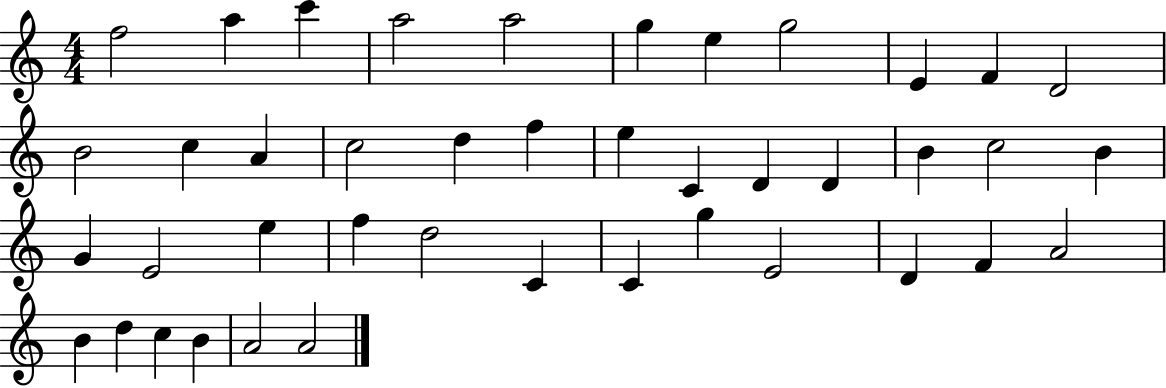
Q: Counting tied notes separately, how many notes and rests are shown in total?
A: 42